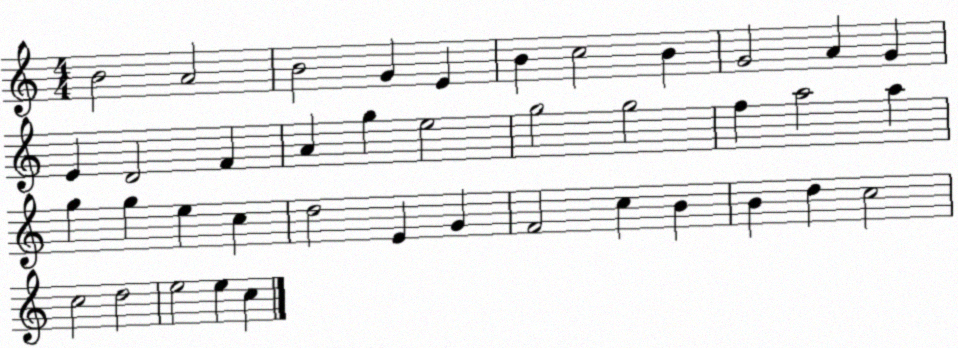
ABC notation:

X:1
T:
M:4/4
L:1/8
K:C
B4 A4 | B4 G2 E2 | B2 c4 B2 | G4 A2 G2 |
E2 D4 F2 | A2 g2 e4 | g4 g4 | f2 a4 a2 |
g2 g2 e2 c2 | d4 E2 G2 | F4 c2 B2 | B2 d2 c4 |
c4 d4 | e4 e2 c2 |]